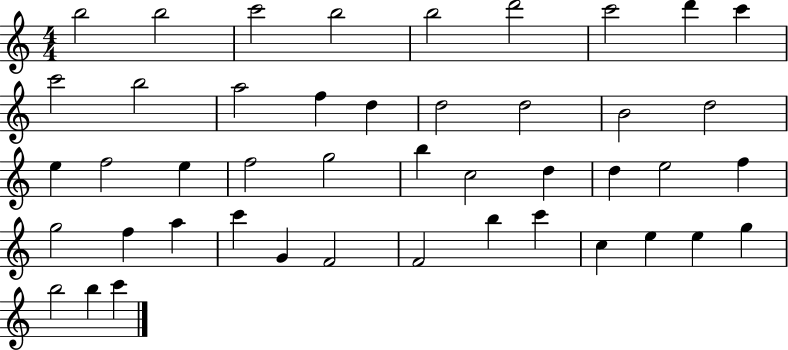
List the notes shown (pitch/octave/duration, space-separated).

B5/h B5/h C6/h B5/h B5/h D6/h C6/h D6/q C6/q C6/h B5/h A5/h F5/q D5/q D5/h D5/h B4/h D5/h E5/q F5/h E5/q F5/h G5/h B5/q C5/h D5/q D5/q E5/h F5/q G5/h F5/q A5/q C6/q G4/q F4/h F4/h B5/q C6/q C5/q E5/q E5/q G5/q B5/h B5/q C6/q